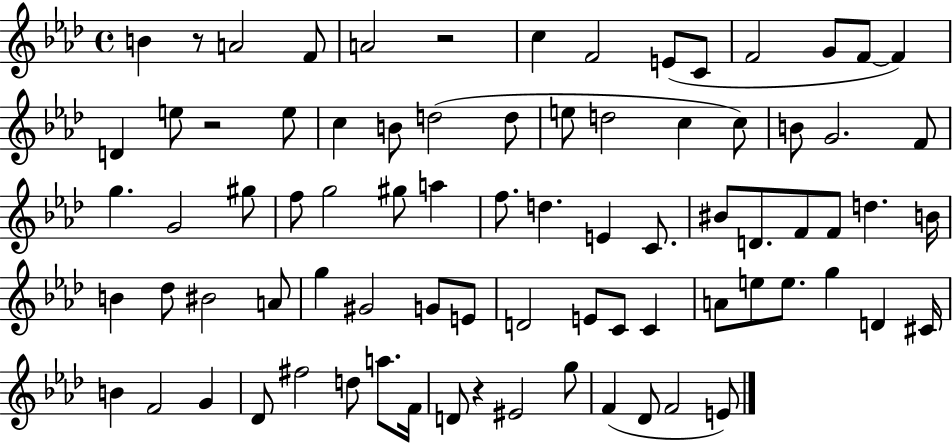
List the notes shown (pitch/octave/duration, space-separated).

B4/q R/e A4/h F4/e A4/h R/h C5/q F4/h E4/e C4/e F4/h G4/e F4/e F4/q D4/q E5/e R/h E5/e C5/q B4/e D5/h D5/e E5/e D5/h C5/q C5/e B4/e G4/h. F4/e G5/q. G4/h G#5/e F5/e G5/h G#5/e A5/q F5/e. D5/q. E4/q C4/e. B#4/e D4/e. F4/e F4/e D5/q. B4/s B4/q Db5/e B#4/h A4/e G5/q G#4/h G4/e E4/e D4/h E4/e C4/e C4/q A4/e E5/e E5/e. G5/q D4/q C#4/s B4/q F4/h G4/q Db4/e F#5/h D5/e A5/e. F4/s D4/e R/q E#4/h G5/e F4/q Db4/e F4/h E4/e